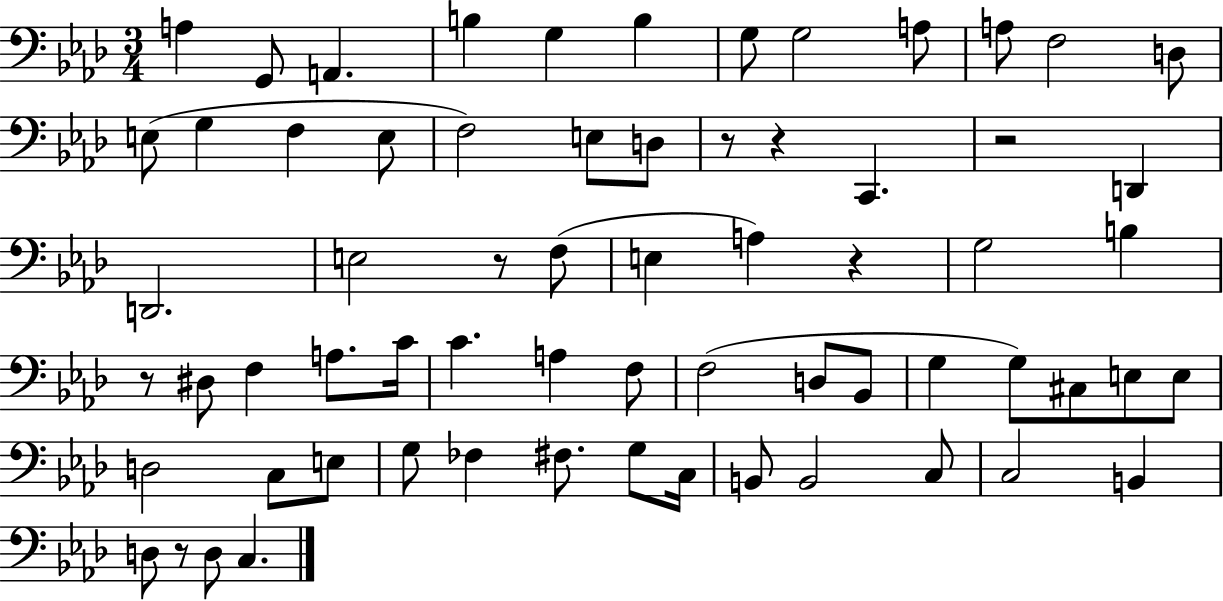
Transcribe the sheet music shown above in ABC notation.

X:1
T:
M:3/4
L:1/8
K:Ab clef=bass
=A,2 G,, =A,,3 | =B,2 G,2 =B,2 | G, G,4 =A, | =A, F,4 =D, |
(=E, G,2 F,2 =E, | F,4) =E, =D, | z z2 C,,3 | z4 =D,,2 |
=D,,6 | =E,4 z (F, | =E,2 =A,2) z2 | G,4 =B,2 |
z ^D, F,2 =A,3/2 C/2 | C3 =A,2 F, | (F,4 =D, B,, | G,2 G,) ^C, =E, =E, |
=D,4 C, =E, | G, _F,2 ^F,3/2 G, C,/2 | =B,, =B,,4 C, | C,4 =B,,2 |
=D, z =D, C,3 |]